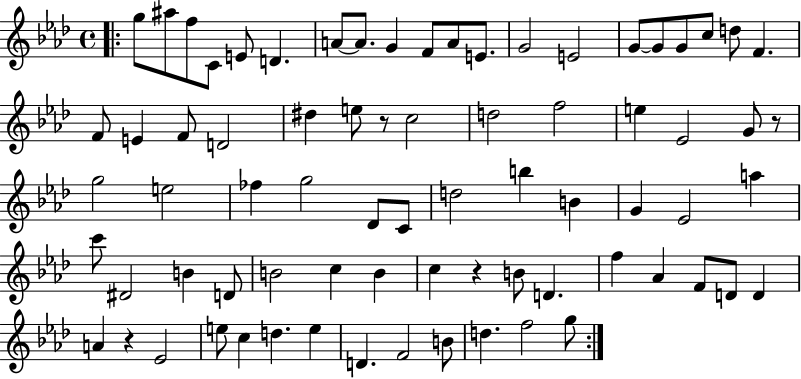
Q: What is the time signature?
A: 4/4